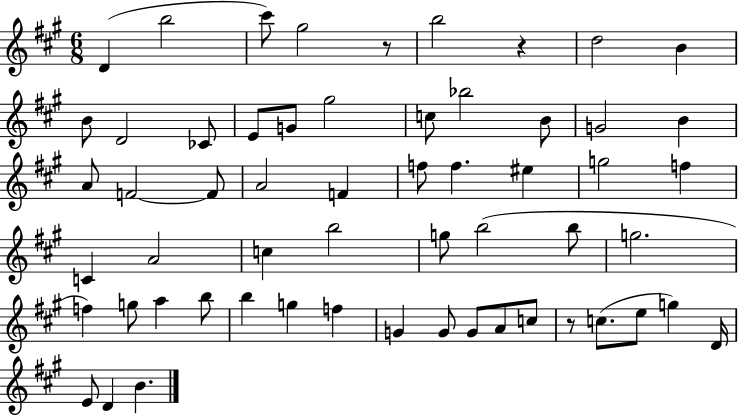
D4/q B5/h C#6/e G#5/h R/e B5/h R/q D5/h B4/q B4/e D4/h Cb4/e E4/e G4/e G#5/h C5/e Bb5/h B4/e G4/h B4/q A4/e F4/h F4/e A4/h F4/q F5/e F5/q. E#5/q G5/h F5/q C4/q A4/h C5/q B5/h G5/e B5/h B5/e G5/h. F5/q G5/e A5/q B5/e B5/q G5/q F5/q G4/q G4/e G4/e A4/e C5/e R/e C5/e. E5/e G5/q D4/s E4/e D4/q B4/q.